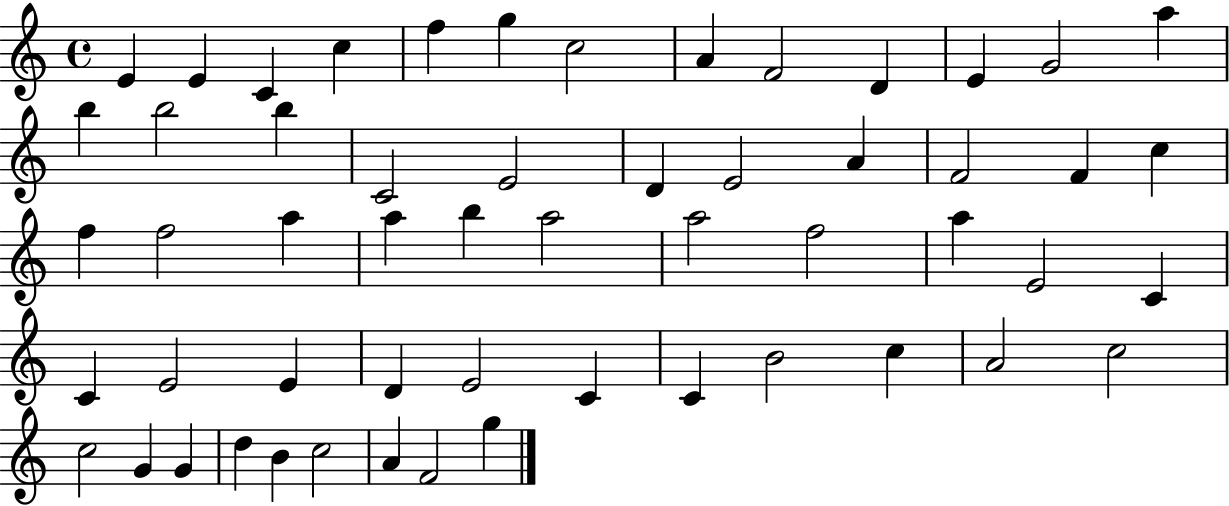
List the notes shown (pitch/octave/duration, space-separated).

E4/q E4/q C4/q C5/q F5/q G5/q C5/h A4/q F4/h D4/q E4/q G4/h A5/q B5/q B5/h B5/q C4/h E4/h D4/q E4/h A4/q F4/h F4/q C5/q F5/q F5/h A5/q A5/q B5/q A5/h A5/h F5/h A5/q E4/h C4/q C4/q E4/h E4/q D4/q E4/h C4/q C4/q B4/h C5/q A4/h C5/h C5/h G4/q G4/q D5/q B4/q C5/h A4/q F4/h G5/q